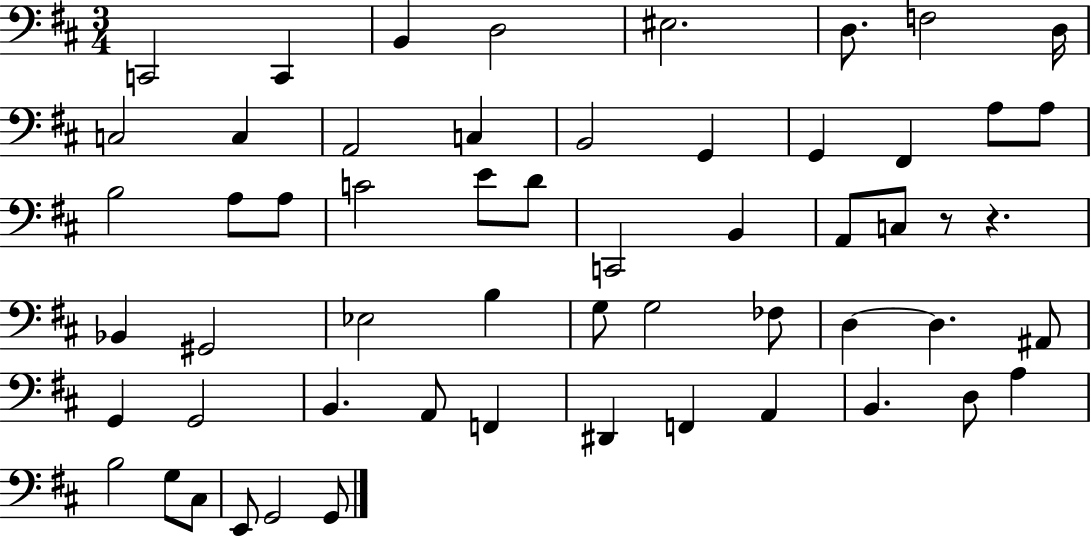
C2/h C2/q B2/q D3/h E#3/h. D3/e. F3/h D3/s C3/h C3/q A2/h C3/q B2/h G2/q G2/q F#2/q A3/e A3/e B3/h A3/e A3/e C4/h E4/e D4/e C2/h B2/q A2/e C3/e R/e R/q. Bb2/q G#2/h Eb3/h B3/q G3/e G3/h Fb3/e D3/q D3/q. A#2/e G2/q G2/h B2/q. A2/e F2/q D#2/q F2/q A2/q B2/q. D3/e A3/q B3/h G3/e C#3/e E2/e G2/h G2/e